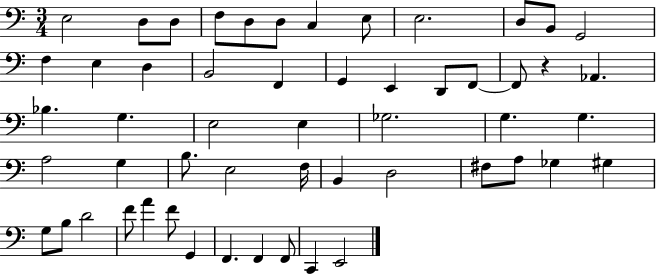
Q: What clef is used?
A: bass